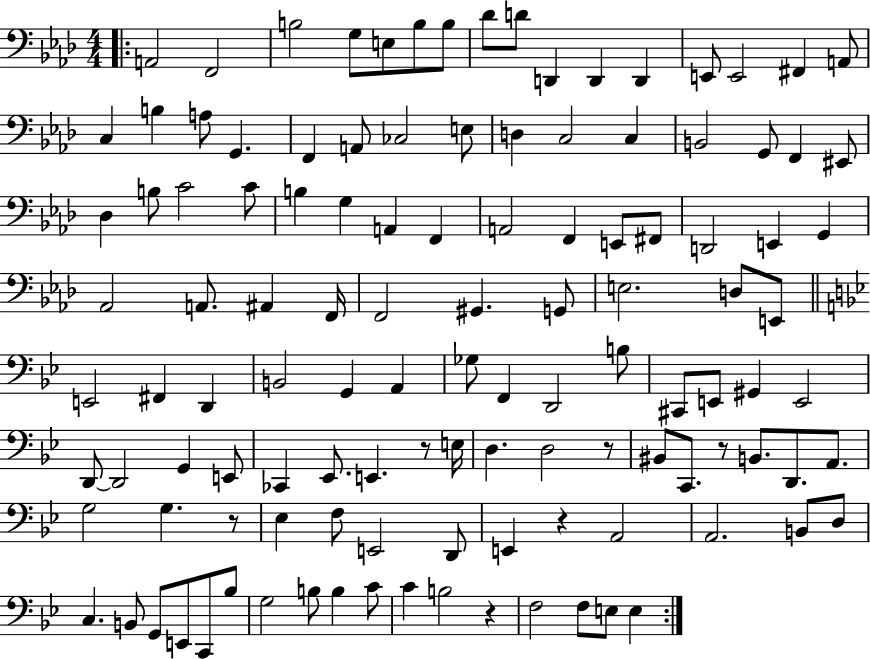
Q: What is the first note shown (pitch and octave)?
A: A2